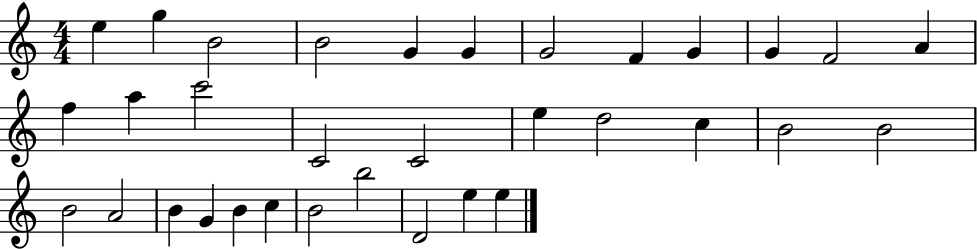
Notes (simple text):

E5/q G5/q B4/h B4/h G4/q G4/q G4/h F4/q G4/q G4/q F4/h A4/q F5/q A5/q C6/h C4/h C4/h E5/q D5/h C5/q B4/h B4/h B4/h A4/h B4/q G4/q B4/q C5/q B4/h B5/h D4/h E5/q E5/q